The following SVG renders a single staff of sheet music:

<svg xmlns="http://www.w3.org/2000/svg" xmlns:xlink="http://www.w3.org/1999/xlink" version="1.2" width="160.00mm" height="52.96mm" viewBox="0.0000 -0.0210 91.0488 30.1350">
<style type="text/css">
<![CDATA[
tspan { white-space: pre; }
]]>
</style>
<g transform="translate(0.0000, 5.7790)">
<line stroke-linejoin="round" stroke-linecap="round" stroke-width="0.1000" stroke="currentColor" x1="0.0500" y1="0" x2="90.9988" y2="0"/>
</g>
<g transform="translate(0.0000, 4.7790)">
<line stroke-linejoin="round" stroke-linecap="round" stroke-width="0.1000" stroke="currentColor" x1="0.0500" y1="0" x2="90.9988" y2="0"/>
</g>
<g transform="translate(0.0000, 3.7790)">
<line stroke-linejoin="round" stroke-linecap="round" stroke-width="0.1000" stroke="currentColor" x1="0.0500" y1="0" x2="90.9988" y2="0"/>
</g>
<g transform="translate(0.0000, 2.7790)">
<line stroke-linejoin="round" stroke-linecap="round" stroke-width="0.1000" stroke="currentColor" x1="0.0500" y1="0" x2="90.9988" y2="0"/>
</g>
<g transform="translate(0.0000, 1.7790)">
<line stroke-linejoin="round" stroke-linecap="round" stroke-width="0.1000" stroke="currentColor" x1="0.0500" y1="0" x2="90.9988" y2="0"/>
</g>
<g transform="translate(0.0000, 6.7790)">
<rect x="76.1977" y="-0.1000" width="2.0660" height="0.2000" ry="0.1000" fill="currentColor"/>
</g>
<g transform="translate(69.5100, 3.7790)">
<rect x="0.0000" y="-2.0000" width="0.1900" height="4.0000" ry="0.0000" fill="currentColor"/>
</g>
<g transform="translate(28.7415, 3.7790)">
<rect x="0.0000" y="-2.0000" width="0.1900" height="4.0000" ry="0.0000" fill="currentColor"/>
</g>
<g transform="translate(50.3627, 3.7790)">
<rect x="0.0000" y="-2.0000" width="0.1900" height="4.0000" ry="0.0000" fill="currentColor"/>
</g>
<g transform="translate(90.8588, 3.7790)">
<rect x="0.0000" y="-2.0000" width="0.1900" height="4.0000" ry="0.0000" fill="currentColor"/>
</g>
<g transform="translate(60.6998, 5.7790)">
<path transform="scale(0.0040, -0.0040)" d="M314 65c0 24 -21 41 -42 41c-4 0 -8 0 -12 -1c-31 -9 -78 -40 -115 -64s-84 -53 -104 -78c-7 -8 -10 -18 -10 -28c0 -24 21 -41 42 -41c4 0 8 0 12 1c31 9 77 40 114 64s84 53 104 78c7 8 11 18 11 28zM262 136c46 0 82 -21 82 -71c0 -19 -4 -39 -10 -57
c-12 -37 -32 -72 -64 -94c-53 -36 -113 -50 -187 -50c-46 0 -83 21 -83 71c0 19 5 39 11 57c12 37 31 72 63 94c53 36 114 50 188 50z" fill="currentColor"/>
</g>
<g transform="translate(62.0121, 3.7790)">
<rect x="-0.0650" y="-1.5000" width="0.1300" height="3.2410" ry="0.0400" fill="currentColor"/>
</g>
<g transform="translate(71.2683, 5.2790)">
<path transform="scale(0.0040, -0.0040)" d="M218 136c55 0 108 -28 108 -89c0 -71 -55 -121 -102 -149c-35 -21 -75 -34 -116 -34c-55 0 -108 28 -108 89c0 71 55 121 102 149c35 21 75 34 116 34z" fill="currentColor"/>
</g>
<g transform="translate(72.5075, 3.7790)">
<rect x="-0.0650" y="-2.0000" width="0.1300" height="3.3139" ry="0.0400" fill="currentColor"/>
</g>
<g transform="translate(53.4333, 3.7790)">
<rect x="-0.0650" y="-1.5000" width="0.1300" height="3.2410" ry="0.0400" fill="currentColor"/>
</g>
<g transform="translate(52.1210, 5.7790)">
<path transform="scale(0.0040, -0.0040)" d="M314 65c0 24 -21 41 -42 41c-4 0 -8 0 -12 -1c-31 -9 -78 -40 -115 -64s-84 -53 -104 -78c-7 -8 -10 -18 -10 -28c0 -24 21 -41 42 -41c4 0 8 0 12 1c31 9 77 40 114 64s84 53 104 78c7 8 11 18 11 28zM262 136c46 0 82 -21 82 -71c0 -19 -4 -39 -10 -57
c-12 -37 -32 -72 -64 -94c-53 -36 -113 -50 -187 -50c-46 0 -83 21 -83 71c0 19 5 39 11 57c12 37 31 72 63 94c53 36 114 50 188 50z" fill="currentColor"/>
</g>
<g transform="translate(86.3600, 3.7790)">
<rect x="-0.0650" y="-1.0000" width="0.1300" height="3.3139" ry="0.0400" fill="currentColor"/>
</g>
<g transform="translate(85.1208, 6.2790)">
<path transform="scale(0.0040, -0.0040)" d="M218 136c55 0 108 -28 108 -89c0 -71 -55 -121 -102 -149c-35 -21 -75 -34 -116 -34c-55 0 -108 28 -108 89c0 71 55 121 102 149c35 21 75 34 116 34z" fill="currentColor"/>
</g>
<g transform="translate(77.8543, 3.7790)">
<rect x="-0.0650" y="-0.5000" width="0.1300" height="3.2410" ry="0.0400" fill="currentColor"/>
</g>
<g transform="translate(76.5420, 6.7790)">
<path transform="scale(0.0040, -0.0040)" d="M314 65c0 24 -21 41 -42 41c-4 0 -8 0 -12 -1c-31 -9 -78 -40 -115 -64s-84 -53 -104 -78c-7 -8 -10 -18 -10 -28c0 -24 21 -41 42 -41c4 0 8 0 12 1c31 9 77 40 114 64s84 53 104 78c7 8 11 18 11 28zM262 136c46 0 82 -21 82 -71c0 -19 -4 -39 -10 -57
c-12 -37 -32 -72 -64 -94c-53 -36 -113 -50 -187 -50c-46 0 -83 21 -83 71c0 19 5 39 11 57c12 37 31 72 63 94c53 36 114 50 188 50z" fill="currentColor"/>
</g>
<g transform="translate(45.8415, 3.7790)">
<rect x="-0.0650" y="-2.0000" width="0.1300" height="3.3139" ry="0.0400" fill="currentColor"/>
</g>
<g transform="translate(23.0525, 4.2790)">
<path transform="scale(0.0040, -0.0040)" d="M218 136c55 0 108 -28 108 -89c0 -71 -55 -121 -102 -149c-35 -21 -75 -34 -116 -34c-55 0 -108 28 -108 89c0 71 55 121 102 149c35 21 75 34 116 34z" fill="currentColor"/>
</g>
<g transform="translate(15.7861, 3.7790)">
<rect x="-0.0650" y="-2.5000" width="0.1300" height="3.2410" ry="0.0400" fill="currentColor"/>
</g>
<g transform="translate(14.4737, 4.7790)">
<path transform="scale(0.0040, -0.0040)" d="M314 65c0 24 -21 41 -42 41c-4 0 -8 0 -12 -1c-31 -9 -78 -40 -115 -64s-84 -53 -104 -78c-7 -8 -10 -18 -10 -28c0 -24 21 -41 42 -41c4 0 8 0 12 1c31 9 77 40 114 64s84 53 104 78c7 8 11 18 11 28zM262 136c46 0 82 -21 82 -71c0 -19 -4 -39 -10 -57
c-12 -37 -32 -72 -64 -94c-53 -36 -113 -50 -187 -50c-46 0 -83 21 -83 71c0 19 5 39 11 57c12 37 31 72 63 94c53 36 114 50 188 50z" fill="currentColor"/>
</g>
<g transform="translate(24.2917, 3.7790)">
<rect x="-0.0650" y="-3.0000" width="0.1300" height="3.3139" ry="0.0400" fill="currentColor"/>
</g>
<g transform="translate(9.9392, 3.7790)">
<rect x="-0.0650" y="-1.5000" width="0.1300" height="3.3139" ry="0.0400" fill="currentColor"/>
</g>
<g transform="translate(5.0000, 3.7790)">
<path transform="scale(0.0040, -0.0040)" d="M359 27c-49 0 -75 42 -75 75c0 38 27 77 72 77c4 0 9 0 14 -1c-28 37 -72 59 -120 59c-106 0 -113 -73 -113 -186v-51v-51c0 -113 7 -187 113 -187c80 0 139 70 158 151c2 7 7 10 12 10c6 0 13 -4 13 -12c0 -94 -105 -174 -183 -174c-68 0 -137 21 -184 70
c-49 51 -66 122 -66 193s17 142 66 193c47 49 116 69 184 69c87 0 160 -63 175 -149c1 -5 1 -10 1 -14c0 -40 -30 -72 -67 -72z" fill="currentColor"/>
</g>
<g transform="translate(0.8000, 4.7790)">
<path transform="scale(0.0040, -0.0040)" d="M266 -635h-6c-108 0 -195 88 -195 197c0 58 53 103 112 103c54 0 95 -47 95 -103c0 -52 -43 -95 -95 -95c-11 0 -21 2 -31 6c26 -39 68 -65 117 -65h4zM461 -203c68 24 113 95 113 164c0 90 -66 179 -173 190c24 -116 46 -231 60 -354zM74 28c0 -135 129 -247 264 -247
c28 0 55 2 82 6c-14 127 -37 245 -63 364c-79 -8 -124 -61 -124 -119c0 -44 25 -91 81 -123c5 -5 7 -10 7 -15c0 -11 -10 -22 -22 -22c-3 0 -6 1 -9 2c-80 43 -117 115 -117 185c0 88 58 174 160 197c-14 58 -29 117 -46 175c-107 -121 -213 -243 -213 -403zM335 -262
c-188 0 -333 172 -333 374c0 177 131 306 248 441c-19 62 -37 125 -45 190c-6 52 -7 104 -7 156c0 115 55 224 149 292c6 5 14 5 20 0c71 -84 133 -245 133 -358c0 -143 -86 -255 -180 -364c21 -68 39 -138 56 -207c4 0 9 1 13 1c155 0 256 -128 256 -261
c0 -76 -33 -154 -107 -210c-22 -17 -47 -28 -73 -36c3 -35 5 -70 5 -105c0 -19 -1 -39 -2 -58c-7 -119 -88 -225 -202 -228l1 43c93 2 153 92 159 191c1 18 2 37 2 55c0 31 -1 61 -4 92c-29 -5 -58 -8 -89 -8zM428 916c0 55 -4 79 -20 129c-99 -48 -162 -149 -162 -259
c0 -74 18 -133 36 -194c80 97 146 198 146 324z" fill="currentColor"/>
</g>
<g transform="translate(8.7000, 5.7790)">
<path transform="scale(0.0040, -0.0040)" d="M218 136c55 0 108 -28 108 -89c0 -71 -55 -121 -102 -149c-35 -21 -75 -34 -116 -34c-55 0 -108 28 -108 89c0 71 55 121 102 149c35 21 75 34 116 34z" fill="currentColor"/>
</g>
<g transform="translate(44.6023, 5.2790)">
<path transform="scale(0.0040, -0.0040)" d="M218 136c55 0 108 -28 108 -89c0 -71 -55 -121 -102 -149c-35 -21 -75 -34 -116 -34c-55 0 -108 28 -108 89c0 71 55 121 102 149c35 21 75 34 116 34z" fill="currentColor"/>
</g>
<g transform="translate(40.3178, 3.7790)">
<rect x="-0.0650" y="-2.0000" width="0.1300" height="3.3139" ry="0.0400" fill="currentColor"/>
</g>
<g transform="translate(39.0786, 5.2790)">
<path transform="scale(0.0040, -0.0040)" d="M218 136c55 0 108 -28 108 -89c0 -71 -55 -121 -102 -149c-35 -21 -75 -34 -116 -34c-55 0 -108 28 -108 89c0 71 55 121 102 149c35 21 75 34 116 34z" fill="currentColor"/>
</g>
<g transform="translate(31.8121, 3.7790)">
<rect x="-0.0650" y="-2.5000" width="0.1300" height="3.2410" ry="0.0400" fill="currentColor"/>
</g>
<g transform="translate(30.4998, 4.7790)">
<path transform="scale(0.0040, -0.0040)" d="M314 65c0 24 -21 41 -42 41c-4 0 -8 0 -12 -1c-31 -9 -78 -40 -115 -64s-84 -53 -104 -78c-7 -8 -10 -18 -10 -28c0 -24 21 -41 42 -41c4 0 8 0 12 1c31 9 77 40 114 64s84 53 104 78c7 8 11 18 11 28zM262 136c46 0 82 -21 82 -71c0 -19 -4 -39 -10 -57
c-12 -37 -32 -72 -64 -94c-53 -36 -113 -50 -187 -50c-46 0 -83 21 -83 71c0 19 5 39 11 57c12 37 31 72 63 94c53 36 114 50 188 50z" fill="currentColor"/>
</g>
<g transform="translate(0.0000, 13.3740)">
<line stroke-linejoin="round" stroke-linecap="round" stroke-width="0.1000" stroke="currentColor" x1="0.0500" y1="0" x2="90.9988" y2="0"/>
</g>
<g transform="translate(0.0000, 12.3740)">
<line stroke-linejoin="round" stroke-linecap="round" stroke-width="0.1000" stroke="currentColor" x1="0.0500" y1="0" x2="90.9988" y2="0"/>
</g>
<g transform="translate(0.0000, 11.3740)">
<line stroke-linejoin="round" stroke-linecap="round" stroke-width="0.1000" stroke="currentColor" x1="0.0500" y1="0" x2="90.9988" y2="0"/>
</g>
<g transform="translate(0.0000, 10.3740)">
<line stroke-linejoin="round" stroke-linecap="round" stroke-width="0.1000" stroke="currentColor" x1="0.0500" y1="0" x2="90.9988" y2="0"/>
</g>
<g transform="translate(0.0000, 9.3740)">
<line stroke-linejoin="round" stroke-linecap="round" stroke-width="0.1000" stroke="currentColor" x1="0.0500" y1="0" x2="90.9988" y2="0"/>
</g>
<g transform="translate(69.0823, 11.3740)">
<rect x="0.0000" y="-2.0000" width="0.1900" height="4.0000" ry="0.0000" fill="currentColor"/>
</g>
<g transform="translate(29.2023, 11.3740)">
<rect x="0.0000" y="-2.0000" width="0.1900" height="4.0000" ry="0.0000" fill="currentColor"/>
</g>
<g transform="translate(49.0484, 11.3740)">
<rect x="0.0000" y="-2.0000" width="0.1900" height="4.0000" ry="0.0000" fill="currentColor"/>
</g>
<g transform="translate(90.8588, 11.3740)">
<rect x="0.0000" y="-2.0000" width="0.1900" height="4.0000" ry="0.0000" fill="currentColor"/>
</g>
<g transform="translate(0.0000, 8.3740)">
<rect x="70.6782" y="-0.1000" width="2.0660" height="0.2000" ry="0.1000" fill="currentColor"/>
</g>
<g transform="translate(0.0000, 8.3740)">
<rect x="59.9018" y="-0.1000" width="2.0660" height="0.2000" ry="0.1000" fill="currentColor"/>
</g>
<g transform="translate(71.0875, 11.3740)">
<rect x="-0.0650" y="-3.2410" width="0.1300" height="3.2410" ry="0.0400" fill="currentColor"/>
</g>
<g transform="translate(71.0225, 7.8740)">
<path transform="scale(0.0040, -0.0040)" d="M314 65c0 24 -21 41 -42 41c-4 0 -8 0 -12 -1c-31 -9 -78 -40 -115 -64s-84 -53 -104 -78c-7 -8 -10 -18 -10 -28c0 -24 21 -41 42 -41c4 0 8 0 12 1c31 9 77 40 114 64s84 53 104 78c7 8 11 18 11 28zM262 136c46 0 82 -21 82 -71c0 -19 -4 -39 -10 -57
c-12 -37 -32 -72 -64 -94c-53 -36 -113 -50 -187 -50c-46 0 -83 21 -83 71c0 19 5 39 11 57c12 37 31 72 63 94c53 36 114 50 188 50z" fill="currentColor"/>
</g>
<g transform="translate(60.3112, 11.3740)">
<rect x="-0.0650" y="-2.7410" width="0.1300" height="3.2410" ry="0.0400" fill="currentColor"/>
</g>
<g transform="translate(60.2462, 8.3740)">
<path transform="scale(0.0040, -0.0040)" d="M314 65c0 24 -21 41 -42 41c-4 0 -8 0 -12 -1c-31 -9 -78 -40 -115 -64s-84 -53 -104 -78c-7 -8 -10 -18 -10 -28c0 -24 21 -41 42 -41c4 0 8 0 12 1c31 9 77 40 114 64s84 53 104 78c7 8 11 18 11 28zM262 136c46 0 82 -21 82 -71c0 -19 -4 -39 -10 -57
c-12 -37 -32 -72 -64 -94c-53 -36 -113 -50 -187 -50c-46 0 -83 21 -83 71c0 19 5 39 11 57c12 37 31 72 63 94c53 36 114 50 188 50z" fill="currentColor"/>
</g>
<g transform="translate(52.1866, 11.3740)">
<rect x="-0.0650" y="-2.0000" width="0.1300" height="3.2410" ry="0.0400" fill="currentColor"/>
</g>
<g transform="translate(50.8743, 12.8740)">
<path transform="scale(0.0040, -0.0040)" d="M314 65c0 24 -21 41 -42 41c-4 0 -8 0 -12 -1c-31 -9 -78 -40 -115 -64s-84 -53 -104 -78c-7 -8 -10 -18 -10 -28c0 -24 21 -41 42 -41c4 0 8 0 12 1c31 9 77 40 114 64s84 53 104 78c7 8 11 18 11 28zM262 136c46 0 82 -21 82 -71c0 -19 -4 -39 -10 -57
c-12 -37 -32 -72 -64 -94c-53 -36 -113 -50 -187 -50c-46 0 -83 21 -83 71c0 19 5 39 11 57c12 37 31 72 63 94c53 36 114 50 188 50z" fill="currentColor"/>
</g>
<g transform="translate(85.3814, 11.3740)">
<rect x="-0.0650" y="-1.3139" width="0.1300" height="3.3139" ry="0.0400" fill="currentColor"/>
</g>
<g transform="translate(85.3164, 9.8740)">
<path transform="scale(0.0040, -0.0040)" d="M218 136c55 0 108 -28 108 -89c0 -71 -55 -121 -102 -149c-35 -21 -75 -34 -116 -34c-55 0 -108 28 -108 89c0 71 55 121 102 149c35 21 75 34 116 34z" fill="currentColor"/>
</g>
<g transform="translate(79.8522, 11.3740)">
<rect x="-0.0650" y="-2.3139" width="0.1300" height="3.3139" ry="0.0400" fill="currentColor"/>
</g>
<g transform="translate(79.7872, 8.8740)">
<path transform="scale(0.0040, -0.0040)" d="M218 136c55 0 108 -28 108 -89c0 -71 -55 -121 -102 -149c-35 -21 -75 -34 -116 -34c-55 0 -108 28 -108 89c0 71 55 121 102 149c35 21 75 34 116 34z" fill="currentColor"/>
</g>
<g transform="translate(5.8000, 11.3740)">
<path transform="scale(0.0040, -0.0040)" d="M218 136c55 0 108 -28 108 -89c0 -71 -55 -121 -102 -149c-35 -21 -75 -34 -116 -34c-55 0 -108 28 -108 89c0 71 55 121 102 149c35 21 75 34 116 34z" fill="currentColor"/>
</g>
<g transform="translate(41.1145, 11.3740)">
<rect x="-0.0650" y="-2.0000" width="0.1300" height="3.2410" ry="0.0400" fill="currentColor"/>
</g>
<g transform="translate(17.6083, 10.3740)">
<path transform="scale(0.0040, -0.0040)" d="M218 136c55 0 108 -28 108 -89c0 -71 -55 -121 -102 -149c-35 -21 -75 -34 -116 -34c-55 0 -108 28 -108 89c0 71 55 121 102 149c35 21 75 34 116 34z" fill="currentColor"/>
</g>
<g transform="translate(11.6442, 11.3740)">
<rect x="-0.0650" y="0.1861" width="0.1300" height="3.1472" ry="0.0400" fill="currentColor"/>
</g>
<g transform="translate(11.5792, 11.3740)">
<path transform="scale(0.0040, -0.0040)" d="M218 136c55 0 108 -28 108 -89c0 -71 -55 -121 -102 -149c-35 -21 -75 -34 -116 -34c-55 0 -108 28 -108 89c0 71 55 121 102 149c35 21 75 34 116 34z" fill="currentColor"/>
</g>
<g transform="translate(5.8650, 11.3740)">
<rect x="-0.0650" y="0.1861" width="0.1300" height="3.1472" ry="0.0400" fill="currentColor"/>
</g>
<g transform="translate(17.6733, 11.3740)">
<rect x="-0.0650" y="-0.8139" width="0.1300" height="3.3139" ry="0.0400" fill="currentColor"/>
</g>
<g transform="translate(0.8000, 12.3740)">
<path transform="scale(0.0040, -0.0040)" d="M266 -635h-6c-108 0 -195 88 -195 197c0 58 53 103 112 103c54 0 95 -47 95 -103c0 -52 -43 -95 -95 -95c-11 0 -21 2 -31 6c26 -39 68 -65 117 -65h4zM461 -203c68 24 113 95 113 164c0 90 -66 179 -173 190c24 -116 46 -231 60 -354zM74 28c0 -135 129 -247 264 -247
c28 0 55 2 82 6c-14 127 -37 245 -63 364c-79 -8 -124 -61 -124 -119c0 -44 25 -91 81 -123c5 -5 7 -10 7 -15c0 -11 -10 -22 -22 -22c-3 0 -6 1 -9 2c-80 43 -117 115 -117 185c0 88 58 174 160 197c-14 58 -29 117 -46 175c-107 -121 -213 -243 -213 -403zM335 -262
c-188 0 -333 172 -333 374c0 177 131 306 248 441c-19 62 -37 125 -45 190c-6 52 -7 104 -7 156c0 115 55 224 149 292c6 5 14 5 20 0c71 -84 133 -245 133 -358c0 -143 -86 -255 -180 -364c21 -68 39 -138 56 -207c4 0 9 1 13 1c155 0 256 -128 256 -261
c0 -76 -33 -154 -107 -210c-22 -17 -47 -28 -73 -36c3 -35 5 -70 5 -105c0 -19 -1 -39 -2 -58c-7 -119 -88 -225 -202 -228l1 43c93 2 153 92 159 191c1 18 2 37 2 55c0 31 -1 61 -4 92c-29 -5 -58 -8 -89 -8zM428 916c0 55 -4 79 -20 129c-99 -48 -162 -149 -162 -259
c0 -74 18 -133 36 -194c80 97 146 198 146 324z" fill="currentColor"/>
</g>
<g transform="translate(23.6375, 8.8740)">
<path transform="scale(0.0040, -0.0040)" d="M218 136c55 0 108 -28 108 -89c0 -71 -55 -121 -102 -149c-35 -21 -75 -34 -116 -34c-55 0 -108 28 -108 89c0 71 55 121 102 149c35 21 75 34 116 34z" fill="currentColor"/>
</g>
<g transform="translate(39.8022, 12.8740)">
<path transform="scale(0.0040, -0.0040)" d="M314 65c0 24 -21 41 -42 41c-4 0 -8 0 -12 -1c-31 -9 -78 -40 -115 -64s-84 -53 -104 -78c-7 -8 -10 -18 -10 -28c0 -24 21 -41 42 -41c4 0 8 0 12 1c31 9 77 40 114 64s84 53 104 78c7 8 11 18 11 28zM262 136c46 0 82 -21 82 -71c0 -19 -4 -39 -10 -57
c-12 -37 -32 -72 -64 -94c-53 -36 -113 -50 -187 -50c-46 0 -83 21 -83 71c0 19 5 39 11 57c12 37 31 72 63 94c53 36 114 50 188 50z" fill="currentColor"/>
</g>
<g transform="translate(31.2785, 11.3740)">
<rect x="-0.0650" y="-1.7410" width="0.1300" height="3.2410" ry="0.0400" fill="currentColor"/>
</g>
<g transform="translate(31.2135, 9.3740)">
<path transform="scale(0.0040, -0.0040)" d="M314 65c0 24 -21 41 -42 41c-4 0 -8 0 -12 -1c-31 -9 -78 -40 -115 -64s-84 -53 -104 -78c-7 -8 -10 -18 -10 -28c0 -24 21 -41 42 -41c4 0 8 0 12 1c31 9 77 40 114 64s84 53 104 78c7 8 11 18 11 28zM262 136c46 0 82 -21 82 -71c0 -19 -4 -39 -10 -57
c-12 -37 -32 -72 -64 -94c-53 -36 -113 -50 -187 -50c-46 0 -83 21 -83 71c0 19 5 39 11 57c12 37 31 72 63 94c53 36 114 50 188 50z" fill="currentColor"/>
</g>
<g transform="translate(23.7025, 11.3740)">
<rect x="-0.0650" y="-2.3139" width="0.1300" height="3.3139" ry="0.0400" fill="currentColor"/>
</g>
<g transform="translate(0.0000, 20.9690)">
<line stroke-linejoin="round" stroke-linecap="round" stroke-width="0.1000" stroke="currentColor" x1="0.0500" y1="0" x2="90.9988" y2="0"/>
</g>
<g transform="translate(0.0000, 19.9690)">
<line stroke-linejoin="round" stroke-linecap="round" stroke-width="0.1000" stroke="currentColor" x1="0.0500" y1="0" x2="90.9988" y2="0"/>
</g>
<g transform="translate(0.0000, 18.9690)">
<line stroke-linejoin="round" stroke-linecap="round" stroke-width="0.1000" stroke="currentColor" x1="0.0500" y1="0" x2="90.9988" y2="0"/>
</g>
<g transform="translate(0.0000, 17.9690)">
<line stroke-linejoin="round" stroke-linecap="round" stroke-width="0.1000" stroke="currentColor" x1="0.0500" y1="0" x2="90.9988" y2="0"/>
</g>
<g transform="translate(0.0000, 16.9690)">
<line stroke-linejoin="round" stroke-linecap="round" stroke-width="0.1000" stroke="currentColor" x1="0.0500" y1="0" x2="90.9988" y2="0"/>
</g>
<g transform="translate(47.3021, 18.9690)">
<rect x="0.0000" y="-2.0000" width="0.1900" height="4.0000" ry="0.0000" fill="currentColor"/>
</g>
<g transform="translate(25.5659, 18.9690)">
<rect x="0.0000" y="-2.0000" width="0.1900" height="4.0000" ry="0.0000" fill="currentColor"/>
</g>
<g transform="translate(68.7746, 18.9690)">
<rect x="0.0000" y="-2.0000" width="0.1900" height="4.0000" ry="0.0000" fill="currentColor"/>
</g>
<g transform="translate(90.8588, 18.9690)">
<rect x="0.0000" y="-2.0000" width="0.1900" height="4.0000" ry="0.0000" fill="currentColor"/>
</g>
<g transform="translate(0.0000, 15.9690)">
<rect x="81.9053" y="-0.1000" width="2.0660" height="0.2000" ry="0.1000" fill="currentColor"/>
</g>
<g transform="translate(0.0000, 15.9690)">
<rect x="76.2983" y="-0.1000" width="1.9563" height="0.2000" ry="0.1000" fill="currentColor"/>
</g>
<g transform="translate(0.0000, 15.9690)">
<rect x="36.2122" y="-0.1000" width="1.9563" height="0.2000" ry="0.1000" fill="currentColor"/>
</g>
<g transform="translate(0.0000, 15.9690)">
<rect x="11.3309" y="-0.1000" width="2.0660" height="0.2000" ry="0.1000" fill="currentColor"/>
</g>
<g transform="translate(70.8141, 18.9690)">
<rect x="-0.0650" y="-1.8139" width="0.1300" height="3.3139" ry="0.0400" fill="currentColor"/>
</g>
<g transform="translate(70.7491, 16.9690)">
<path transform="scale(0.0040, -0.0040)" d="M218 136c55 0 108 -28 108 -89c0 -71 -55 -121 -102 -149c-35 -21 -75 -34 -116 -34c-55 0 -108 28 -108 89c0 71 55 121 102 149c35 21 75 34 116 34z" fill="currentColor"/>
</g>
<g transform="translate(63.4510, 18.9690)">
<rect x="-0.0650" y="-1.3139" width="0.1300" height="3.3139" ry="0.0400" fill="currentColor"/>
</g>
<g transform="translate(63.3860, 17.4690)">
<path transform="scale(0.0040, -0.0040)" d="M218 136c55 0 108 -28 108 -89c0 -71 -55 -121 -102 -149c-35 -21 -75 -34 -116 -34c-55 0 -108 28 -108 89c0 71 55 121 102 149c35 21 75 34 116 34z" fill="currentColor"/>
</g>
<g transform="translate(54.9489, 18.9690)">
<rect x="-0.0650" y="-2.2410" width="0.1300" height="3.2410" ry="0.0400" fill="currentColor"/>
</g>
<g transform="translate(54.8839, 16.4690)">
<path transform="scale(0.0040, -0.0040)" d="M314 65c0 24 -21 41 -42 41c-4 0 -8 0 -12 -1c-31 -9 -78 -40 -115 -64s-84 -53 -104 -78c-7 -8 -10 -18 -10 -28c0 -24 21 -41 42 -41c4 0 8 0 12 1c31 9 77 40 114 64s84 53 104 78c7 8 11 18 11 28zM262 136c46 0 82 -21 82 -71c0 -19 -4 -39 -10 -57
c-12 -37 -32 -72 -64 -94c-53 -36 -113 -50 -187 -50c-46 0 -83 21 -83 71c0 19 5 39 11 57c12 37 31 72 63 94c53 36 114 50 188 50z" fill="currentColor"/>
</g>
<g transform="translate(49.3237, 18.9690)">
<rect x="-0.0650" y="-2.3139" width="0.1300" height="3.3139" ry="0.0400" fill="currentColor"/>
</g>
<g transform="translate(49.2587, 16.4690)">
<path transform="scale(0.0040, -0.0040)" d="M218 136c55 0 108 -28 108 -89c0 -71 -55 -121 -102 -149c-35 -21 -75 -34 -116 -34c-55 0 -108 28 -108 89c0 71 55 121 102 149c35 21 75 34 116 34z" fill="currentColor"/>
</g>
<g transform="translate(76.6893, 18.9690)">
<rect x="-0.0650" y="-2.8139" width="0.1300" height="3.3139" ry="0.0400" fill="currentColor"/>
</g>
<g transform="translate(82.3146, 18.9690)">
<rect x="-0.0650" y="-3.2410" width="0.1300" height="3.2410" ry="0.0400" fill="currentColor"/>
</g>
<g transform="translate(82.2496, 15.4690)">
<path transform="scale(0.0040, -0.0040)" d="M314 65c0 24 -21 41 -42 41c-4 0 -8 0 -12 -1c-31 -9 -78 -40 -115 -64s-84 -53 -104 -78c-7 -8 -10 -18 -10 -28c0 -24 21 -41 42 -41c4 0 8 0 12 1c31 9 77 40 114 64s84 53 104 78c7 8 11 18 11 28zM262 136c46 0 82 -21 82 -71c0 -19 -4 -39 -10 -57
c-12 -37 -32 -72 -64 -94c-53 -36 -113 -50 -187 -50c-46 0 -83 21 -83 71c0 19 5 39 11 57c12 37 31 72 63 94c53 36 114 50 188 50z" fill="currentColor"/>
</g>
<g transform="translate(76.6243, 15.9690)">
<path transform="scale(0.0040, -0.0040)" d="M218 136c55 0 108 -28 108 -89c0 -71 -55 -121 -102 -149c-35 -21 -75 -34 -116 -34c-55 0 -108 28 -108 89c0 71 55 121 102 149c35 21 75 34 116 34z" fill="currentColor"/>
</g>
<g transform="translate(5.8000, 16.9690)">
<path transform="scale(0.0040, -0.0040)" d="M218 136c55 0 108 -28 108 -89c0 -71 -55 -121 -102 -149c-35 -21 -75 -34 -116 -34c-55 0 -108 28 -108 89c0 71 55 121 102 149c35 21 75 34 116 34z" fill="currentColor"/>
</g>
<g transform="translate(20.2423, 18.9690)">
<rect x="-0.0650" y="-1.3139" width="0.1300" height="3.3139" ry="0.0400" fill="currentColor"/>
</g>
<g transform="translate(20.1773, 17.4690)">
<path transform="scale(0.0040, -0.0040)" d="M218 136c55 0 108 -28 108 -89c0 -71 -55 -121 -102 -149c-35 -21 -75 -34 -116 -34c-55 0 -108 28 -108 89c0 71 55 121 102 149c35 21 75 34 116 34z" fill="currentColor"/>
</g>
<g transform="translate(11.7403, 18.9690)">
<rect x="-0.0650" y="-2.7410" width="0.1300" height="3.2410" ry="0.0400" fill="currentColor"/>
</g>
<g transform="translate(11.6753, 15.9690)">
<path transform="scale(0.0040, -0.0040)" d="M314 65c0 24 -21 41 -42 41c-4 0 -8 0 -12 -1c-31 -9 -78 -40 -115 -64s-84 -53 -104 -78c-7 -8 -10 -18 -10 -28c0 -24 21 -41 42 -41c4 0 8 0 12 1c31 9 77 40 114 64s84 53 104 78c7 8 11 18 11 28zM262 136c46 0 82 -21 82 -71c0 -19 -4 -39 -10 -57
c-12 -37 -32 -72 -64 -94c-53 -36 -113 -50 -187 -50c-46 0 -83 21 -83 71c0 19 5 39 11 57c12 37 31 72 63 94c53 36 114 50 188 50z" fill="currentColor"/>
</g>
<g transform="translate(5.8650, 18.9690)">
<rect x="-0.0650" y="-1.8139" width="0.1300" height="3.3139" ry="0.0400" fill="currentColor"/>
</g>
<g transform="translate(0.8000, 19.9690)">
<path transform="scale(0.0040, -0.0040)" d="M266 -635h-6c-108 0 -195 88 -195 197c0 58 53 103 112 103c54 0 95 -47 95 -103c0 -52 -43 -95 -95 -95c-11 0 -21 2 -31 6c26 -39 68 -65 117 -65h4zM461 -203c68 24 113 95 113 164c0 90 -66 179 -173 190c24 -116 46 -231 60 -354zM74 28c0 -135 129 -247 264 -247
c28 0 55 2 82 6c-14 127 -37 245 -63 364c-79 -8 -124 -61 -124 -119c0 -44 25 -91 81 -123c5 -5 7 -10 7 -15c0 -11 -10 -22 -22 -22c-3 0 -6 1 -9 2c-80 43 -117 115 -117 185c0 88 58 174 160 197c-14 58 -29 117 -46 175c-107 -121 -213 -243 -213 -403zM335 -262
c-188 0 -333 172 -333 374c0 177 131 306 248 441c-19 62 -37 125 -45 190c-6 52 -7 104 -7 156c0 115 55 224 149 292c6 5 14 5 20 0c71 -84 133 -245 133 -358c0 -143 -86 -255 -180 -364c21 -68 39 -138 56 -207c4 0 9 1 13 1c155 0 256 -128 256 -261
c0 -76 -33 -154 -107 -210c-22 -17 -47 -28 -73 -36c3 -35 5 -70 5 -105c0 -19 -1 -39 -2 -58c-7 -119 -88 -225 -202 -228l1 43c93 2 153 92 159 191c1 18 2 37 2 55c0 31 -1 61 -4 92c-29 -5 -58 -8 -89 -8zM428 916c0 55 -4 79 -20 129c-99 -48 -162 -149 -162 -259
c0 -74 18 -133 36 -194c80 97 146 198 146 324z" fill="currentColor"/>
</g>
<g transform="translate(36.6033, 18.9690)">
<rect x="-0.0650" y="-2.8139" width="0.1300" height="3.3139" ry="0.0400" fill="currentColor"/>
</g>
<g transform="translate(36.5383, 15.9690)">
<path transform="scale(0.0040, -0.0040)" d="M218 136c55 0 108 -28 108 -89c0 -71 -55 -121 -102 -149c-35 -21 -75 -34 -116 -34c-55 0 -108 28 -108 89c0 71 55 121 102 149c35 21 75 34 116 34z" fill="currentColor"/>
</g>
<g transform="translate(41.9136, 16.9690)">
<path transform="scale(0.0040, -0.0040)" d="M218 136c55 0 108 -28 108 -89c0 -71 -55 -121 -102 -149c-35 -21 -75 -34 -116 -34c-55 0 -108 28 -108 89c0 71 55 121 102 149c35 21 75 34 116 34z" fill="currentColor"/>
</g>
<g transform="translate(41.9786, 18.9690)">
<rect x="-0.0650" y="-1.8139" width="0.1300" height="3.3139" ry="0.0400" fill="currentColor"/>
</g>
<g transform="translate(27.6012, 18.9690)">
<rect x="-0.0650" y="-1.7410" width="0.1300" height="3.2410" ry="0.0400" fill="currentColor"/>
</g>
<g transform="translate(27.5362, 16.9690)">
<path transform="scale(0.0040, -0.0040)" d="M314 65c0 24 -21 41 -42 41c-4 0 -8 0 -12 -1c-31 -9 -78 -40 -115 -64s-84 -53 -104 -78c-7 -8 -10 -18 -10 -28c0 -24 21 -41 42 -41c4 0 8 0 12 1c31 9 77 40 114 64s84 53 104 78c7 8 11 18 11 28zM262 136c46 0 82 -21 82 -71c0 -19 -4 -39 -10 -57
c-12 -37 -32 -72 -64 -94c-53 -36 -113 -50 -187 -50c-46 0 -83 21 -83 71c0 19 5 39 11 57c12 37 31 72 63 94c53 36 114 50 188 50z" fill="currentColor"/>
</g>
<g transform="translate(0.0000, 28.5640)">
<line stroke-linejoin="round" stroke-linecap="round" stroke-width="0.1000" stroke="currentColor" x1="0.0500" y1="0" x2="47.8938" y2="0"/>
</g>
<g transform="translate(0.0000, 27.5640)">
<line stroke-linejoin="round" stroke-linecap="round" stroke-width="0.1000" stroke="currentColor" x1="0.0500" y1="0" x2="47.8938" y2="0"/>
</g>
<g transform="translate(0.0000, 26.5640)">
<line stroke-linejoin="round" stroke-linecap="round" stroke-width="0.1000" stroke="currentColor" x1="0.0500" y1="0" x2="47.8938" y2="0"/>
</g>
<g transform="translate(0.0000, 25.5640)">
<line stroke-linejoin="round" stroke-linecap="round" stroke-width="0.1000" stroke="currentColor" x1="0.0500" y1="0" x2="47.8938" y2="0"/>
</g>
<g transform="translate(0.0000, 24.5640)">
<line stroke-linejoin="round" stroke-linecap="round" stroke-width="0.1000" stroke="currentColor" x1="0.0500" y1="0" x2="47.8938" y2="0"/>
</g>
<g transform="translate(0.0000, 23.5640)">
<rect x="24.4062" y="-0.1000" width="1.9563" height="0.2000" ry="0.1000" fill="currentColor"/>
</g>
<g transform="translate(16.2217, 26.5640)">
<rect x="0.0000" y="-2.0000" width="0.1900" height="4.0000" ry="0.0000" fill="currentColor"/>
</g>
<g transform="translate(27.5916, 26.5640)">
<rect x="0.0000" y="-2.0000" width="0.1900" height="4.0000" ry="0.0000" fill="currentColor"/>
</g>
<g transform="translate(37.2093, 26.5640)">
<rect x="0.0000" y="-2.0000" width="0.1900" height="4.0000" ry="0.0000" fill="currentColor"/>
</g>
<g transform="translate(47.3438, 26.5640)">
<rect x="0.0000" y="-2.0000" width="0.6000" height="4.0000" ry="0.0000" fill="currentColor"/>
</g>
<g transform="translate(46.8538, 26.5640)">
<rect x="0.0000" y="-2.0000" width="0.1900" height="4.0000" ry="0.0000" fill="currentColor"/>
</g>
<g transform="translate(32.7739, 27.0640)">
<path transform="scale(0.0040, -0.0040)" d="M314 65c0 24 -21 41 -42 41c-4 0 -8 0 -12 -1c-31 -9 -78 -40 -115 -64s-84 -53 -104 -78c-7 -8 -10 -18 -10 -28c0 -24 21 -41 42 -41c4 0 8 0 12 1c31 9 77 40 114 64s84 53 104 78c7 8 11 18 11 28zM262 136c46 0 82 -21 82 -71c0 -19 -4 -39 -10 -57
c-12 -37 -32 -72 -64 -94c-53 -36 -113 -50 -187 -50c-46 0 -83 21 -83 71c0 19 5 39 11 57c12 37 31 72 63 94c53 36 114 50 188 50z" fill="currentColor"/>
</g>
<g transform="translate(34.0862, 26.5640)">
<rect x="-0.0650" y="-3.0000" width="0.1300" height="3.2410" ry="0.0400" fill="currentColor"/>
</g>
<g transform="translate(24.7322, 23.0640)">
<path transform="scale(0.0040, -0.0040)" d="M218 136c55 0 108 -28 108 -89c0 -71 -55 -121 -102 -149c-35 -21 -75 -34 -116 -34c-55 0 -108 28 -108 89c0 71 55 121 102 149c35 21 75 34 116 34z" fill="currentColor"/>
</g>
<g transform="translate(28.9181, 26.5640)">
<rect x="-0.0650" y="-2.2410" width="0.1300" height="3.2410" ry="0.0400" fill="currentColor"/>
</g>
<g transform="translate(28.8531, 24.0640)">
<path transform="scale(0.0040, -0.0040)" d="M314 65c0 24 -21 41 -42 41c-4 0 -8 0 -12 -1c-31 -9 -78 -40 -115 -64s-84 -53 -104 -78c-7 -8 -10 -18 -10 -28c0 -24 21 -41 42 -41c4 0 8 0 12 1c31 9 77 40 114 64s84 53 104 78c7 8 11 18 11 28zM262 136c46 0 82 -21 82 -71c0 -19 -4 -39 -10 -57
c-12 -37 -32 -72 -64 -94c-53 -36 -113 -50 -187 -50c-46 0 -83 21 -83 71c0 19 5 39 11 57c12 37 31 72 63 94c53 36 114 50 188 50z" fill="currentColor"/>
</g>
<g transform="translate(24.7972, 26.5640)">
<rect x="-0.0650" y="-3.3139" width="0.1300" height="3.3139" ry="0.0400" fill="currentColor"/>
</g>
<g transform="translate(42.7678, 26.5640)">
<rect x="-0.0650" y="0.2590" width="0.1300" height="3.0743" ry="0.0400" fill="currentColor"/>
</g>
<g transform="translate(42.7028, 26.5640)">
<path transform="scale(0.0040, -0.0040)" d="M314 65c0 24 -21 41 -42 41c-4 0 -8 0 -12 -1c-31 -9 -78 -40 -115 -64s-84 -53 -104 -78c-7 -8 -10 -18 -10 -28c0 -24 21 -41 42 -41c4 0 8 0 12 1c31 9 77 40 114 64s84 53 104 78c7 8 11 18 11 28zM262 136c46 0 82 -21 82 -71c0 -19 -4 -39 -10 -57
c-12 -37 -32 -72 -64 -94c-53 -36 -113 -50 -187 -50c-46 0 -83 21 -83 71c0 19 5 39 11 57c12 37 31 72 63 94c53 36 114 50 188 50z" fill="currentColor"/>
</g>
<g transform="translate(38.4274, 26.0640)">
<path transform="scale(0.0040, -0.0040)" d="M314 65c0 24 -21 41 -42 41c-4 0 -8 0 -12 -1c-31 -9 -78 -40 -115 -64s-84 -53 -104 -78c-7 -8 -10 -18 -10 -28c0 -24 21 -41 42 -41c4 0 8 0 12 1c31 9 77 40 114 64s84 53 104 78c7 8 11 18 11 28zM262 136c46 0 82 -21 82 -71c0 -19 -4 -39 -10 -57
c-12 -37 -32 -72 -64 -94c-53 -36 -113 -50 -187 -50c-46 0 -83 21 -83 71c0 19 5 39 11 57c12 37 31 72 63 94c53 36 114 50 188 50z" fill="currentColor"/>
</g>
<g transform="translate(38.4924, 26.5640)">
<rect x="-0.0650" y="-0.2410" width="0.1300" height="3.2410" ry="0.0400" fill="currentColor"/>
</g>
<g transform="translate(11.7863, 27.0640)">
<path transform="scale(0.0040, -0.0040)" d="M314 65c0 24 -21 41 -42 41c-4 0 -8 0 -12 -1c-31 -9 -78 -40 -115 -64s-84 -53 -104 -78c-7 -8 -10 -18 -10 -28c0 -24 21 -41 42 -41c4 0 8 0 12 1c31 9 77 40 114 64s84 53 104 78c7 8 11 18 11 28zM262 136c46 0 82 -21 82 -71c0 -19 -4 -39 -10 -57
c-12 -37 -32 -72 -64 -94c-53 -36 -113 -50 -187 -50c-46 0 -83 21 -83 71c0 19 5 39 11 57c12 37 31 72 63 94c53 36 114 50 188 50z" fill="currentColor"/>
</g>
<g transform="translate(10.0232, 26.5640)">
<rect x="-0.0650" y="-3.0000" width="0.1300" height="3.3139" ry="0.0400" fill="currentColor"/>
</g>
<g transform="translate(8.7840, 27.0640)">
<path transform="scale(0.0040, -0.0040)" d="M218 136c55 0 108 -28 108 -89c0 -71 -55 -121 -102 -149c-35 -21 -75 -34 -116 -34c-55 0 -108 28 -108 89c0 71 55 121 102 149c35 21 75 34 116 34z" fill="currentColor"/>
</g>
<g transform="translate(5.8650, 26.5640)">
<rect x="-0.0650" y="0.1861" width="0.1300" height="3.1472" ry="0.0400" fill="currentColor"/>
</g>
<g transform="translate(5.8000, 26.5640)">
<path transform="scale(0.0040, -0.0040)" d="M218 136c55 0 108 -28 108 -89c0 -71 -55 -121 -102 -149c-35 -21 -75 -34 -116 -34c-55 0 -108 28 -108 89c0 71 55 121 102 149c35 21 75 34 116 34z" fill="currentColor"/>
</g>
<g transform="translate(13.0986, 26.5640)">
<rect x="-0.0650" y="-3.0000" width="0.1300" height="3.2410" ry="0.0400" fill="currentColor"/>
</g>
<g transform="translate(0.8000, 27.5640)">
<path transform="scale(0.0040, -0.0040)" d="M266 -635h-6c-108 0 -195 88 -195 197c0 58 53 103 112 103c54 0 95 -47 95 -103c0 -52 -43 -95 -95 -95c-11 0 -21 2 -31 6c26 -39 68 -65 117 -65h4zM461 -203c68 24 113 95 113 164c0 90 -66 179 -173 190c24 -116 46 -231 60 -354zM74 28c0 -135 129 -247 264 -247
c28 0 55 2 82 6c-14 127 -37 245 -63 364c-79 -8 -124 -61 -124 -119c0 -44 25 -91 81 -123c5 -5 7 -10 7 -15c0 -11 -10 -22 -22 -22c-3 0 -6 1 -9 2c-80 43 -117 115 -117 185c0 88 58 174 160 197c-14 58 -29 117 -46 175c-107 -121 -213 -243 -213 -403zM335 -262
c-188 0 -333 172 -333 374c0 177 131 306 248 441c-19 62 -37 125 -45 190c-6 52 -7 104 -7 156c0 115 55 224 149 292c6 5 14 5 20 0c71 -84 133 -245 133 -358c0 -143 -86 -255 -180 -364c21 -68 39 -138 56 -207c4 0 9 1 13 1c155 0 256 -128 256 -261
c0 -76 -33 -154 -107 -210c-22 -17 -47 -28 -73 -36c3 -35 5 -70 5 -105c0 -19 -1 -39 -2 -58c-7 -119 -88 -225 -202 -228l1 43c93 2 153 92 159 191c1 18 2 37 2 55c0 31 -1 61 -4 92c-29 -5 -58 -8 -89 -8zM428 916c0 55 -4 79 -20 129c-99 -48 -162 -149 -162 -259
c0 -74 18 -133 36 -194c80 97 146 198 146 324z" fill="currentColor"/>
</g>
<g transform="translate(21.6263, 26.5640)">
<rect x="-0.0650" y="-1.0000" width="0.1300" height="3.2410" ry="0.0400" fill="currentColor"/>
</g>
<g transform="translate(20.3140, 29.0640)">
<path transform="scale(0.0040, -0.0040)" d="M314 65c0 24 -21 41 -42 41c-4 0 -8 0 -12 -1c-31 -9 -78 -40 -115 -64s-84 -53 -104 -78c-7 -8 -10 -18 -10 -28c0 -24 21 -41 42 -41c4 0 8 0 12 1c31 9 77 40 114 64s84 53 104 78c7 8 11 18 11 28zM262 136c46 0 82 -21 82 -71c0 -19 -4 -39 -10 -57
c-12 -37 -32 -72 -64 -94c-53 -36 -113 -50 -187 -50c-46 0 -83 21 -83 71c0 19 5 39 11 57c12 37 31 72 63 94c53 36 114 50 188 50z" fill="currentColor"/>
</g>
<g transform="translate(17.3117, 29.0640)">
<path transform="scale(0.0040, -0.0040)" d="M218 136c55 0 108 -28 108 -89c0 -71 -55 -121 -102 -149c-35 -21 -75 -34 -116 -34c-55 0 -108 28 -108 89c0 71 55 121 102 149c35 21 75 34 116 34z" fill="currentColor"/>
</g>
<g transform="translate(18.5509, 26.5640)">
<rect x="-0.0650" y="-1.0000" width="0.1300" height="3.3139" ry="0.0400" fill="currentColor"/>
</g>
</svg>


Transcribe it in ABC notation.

X:1
T:
M:C
L:1/8
K:C
E2 G4 A2 | G4 F2 F2 | E4 E4 | F2 C4 D2 |
B2 B2 d2 g2 | f4 F4 | F4 a4 | b4 g2 e2 |
f2 a4 e2 | f4 a2 f2 | g2 g4 e2 | f2 a2 b4 |
B2 A2 A4 | D2 D4 b2 | g4 A4 | c4 B4 |]